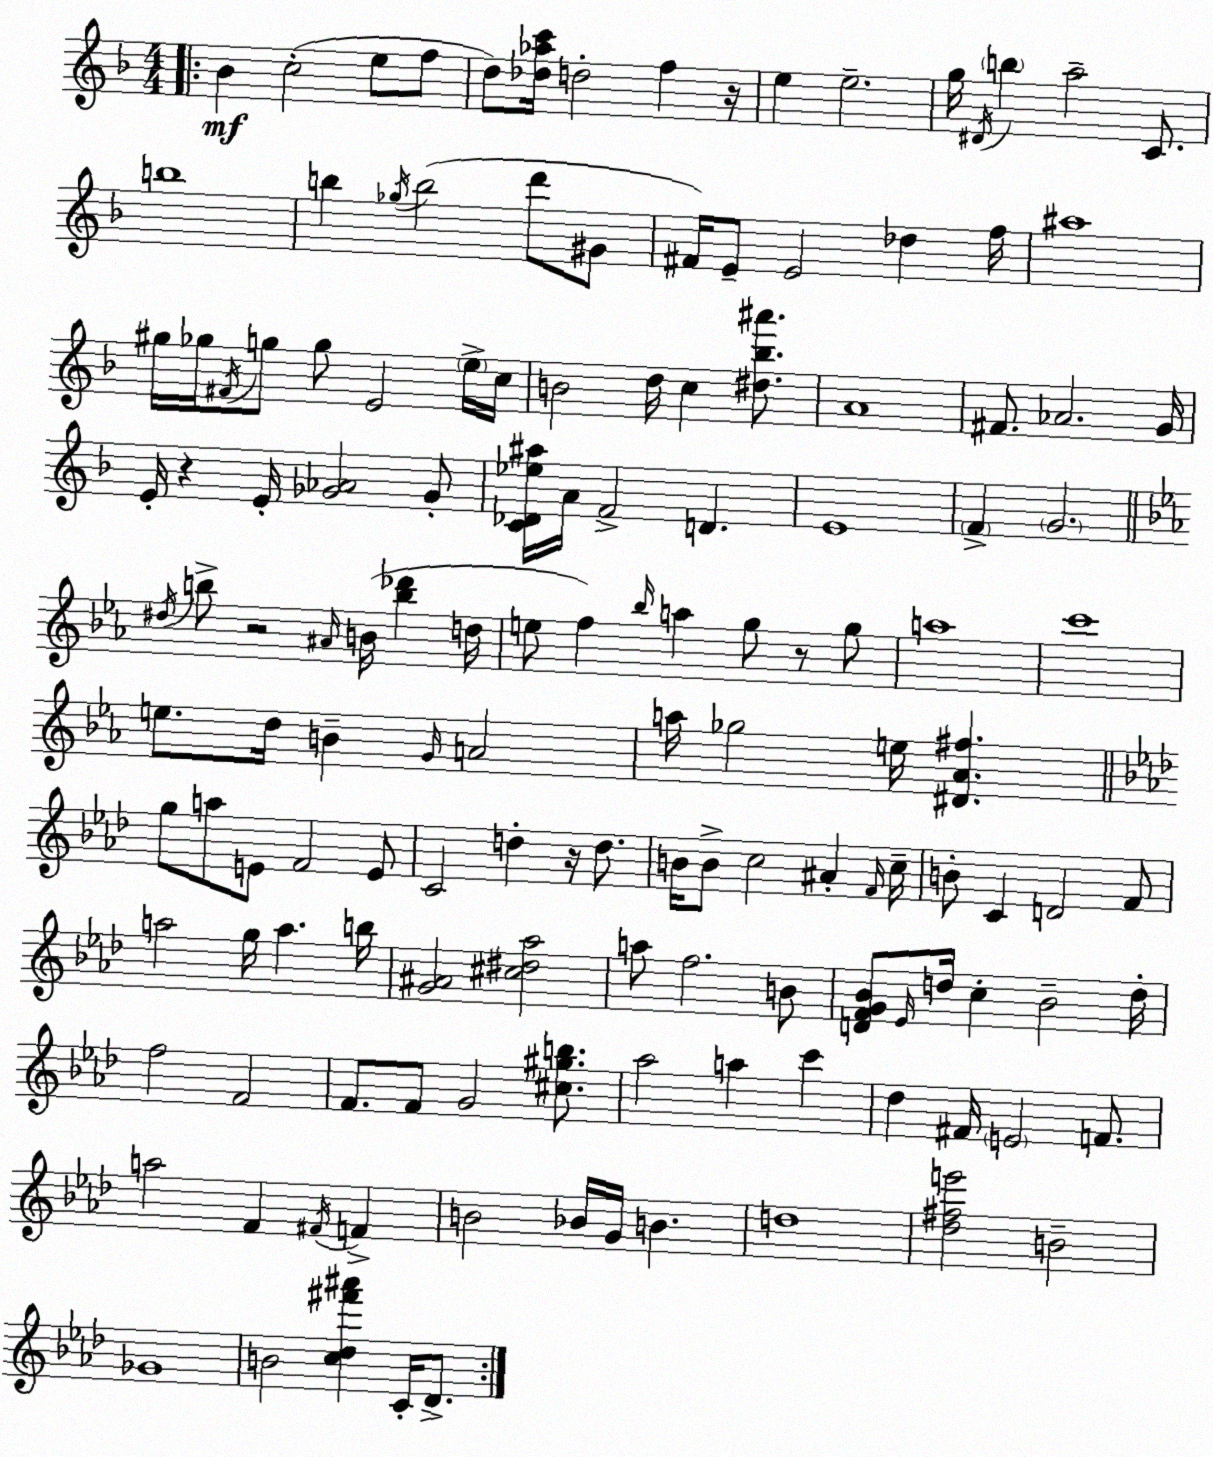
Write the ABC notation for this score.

X:1
T:
M:4/4
L:1/8
K:Dm
|: !mf!B2 (.c4 e f | d) [_d_ac']/2 .=d4 f2 z/2 | e2 !tenuto!e6 | g/2 {/^D/2} =b2 !tenuto!a4 C3/2 |
=b8 | =b2 {/_g/2} (=b4 d' ^G | ^F/2) !tenuto!E E4 _d2 =f/2 | ^a8 |
^g/2 _g/2 {/^F/2} =g =g E4 !accent!e/2 c/2 | =B4 d/2 c2 [^d_b^a']3/2 | A8 | ^F3/2 _A6 G/2 |
.E/2 z2 .E/2 [_G_A]4 ._G | [C_D_e^a]/2 =A/2 !accent!F4 =D3 | E8 | !accent!F2 G6 ||
K:Eb
{/^d/2} !accent!=b z4 {^A/2} (=B/2 [=b_d']2 =d/2 | =e f2) {b/2} =a2 g z g | =a8 | c'8 |
=e3/2 d/2 !tenuto!=B2 {G/2} =A4 | =a/2 _g4 =e/2 [^D_A^f]3 ||
K:Ab
g =a =E F4 =E | C4 .=d2 z/2 =d3/2 | =B/2 !accent!=B c4 .^A2 {F/2} !tenuto!c/2 | .=B C2 =D4 F |
=a4 g/2 =a3 =b/2 | [G^A]4 [^c^d_a]4 | =a f6 =B | [=DFGB] {E/2} =d/2 .c2 !tenuto!B4 .=d/2 |
f4 F4 | F3/2 F G4 [^c^g=b]3/2 | a4 =a2 c'2 | d2 ^F/2 =E4 =F3/2 |
=a4 F2 {/^F/2} !accent!=F2 | =B4 _B/2 G/2 =B3 | =d8 | [d^f=e']4 !tenuto!=B4 |
_G8 | =B4 [cd^f'^a']2 .C/2 !accent!D3/2 :|